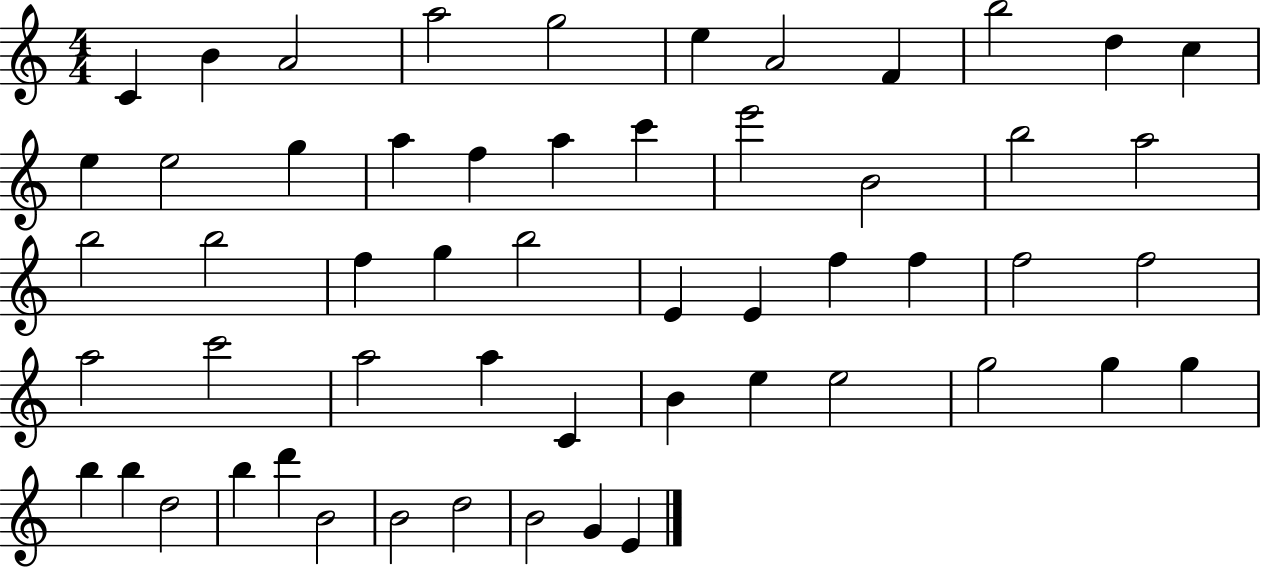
{
  \clef treble
  \numericTimeSignature
  \time 4/4
  \key c \major
  c'4 b'4 a'2 | a''2 g''2 | e''4 a'2 f'4 | b''2 d''4 c''4 | \break e''4 e''2 g''4 | a''4 f''4 a''4 c'''4 | e'''2 b'2 | b''2 a''2 | \break b''2 b''2 | f''4 g''4 b''2 | e'4 e'4 f''4 f''4 | f''2 f''2 | \break a''2 c'''2 | a''2 a''4 c'4 | b'4 e''4 e''2 | g''2 g''4 g''4 | \break b''4 b''4 d''2 | b''4 d'''4 b'2 | b'2 d''2 | b'2 g'4 e'4 | \break \bar "|."
}